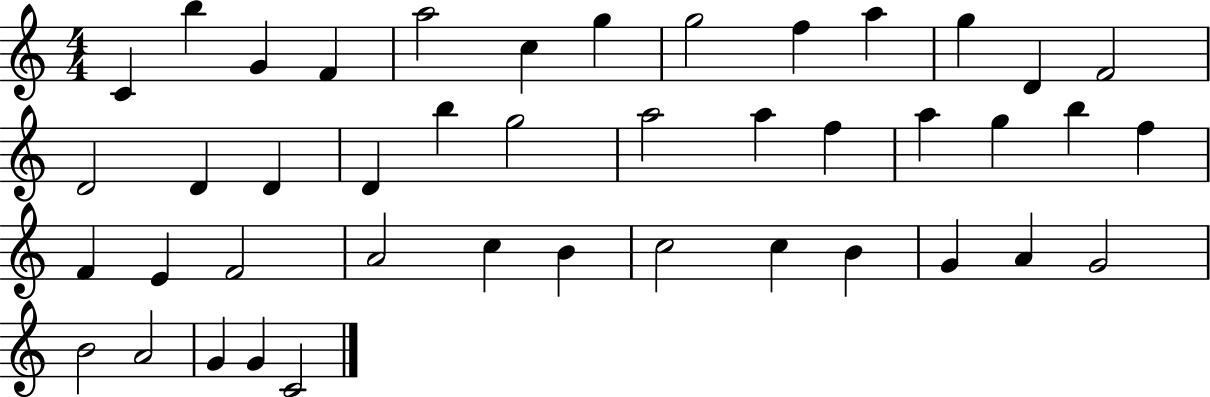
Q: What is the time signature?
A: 4/4